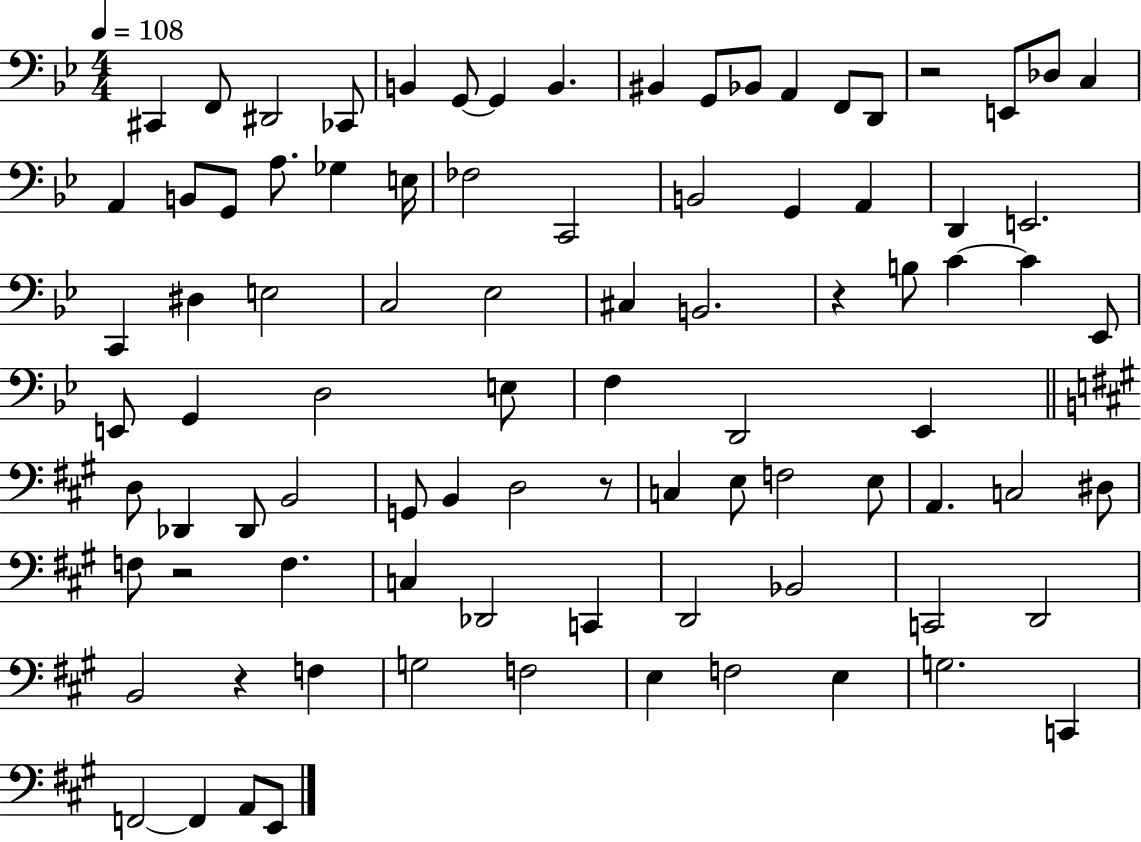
C#2/q F2/e D#2/h Cb2/e B2/q G2/e G2/q B2/q. B#2/q G2/e Bb2/e A2/q F2/e D2/e R/h E2/e Db3/e C3/q A2/q B2/e G2/e A3/e. Gb3/q E3/s Fb3/h C2/h B2/h G2/q A2/q D2/q E2/h. C2/q D#3/q E3/h C3/h Eb3/h C#3/q B2/h. R/q B3/e C4/q C4/q Eb2/e E2/e G2/q D3/h E3/e F3/q D2/h Eb2/q D3/e Db2/q Db2/e B2/h G2/e B2/q D3/h R/e C3/q E3/e F3/h E3/e A2/q. C3/h D#3/e F3/e R/h F3/q. C3/q Db2/h C2/q D2/h Bb2/h C2/h D2/h B2/h R/q F3/q G3/h F3/h E3/q F3/h E3/q G3/h. C2/q F2/h F2/q A2/e E2/e